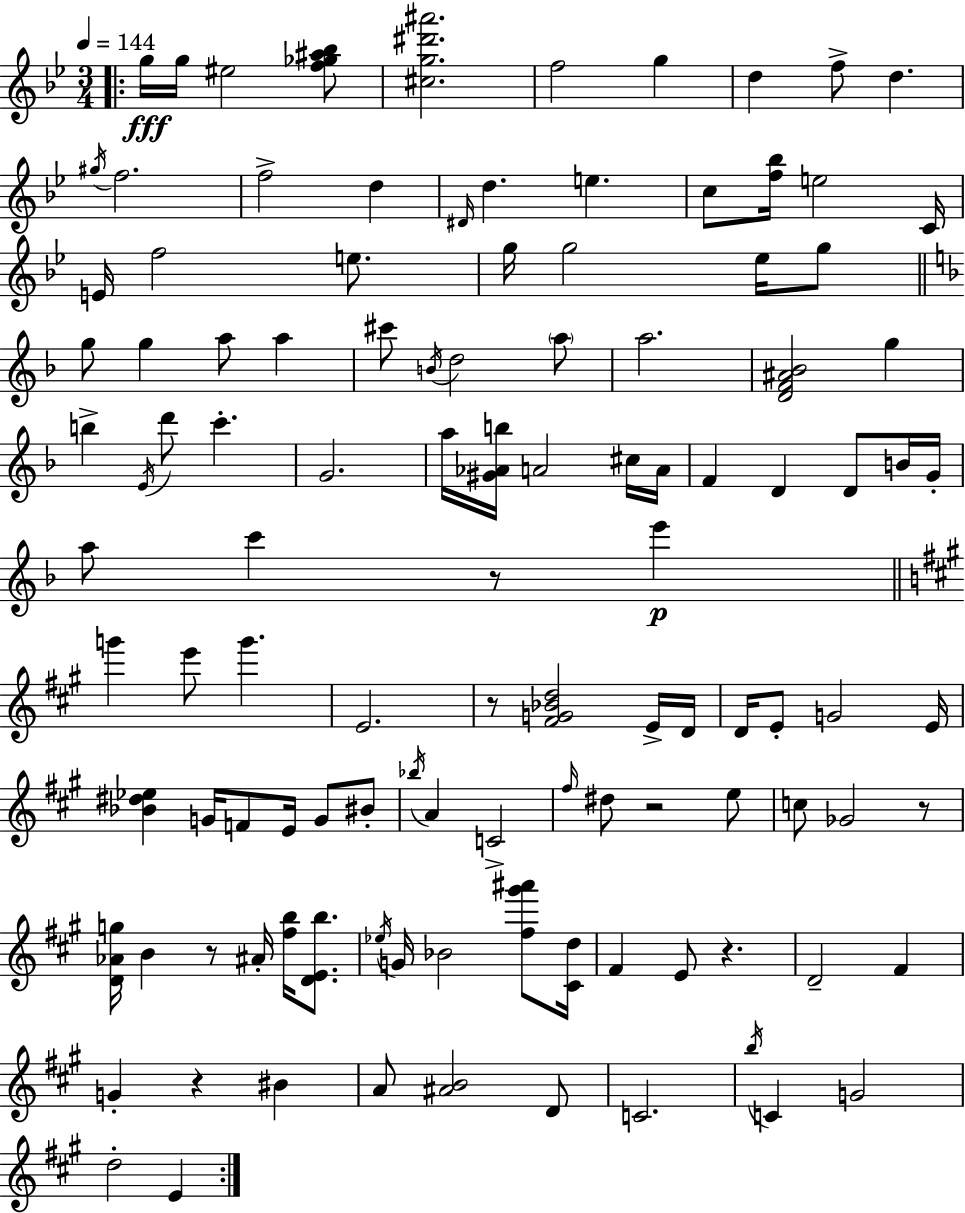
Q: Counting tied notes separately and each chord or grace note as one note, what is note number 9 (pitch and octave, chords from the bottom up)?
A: F5